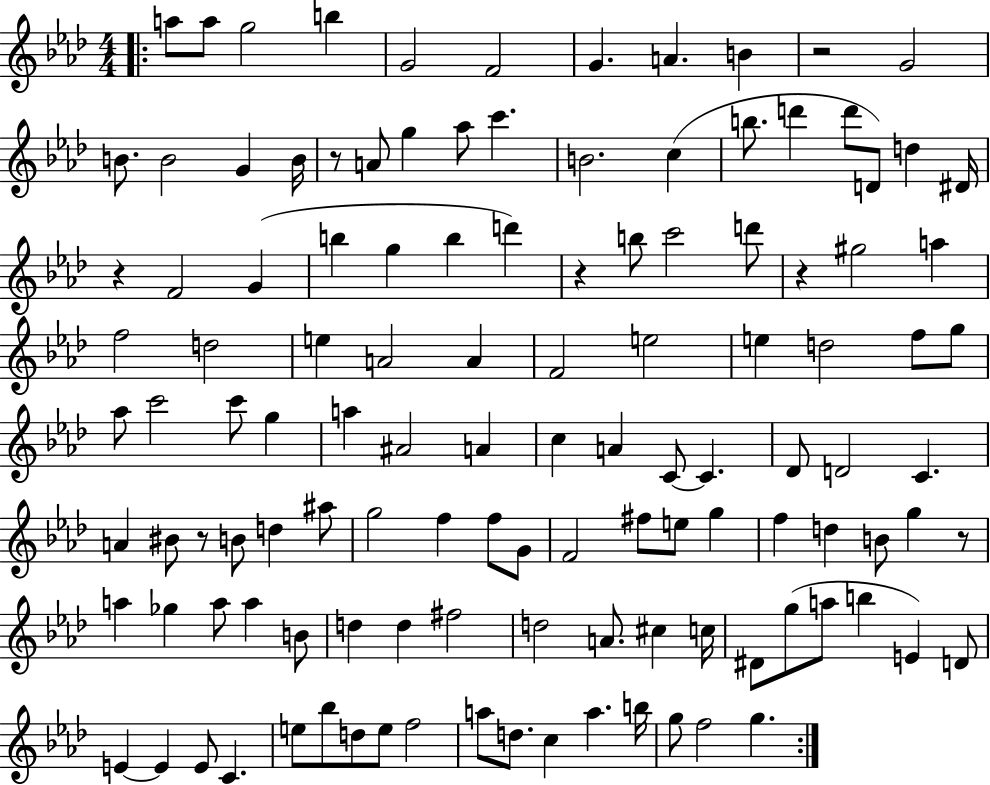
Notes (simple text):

A5/e A5/e G5/h B5/q G4/h F4/h G4/q. A4/q. B4/q R/h G4/h B4/e. B4/h G4/q B4/s R/e A4/e G5/q Ab5/e C6/q. B4/h. C5/q B5/e. D6/q D6/e D4/e D5/q D#4/s R/q F4/h G4/q B5/q G5/q B5/q D6/q R/q B5/e C6/h D6/e R/q G#5/h A5/q F5/h D5/h E5/q A4/h A4/q F4/h E5/h E5/q D5/h F5/e G5/e Ab5/e C6/h C6/e G5/q A5/q A#4/h A4/q C5/q A4/q C4/e C4/q. Db4/e D4/h C4/q. A4/q B#4/e R/e B4/e D5/q A#5/e G5/h F5/q F5/e G4/e F4/h F#5/e E5/e G5/q F5/q D5/q B4/e G5/q R/e A5/q Gb5/q A5/e A5/q B4/e D5/q D5/q F#5/h D5/h A4/e. C#5/q C5/s D#4/e G5/e A5/e B5/q E4/q D4/e E4/q E4/q E4/e C4/q. E5/e Bb5/e D5/e E5/e F5/h A5/e D5/e. C5/q A5/q. B5/s G5/e F5/h G5/q.